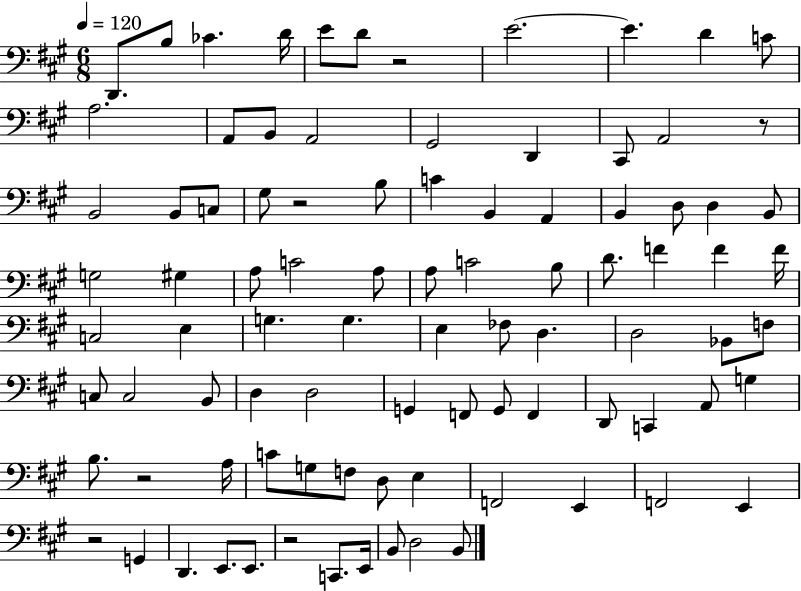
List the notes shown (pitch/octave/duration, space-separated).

D2/e. B3/e Cb4/q. D4/s E4/e D4/e R/h E4/h. E4/q. D4/q C4/e A3/h. A2/e B2/e A2/h G#2/h D2/q C#2/e A2/h R/e B2/h B2/e C3/e G#3/e R/h B3/e C4/q B2/q A2/q B2/q D3/e D3/q B2/e G3/h G#3/q A3/e C4/h A3/e A3/e C4/h B3/e D4/e. F4/q F4/q F4/s C3/h E3/q G3/q. G3/q. E3/q Fb3/e D3/q. D3/h Bb2/e F3/e C3/e C3/h B2/e D3/q D3/h G2/q F2/e G2/e F2/q D2/e C2/q A2/e G3/q B3/e. R/h A3/s C4/e G3/e F3/e D3/e E3/q F2/h E2/q F2/h E2/q R/h G2/q D2/q. E2/e. E2/e. R/h C2/e. E2/s B2/e D3/h B2/e